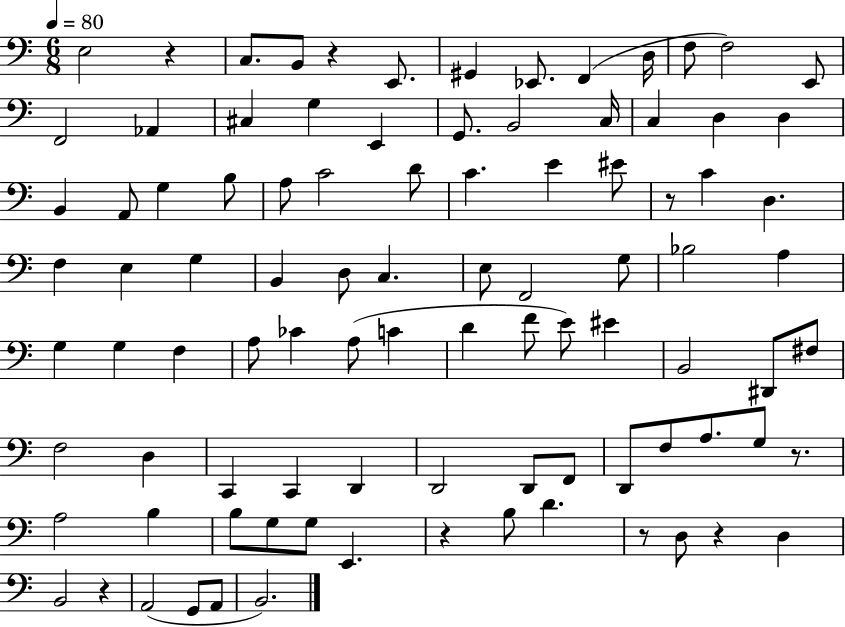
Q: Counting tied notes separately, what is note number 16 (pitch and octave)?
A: E2